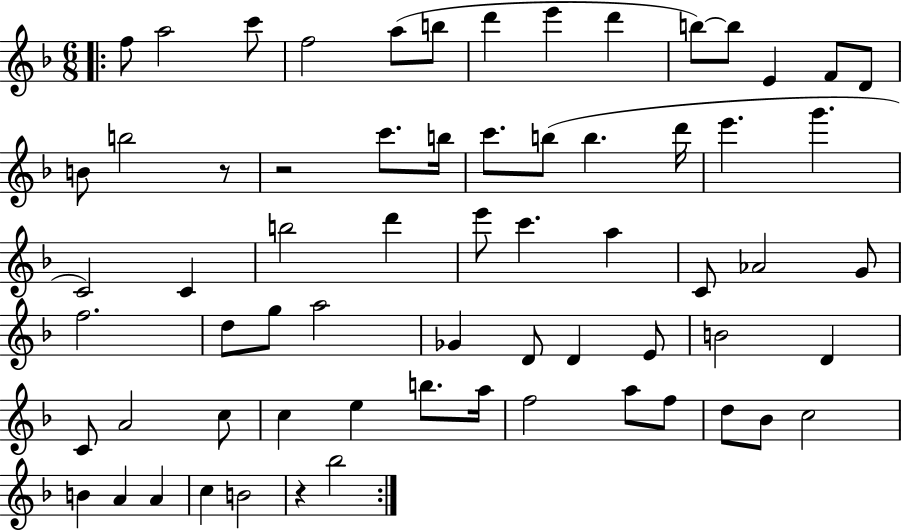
X:1
T:
M:6/8
L:1/8
K:F
|: f a4 c' | f4 (a =b | d'2 e'2 d'2 | =b-) =b E2 F D |
=B =b4 z | z4 c'3/2 =b/2 | c'3/2 (=b =b3 d'/2 | e'3 g'3 |
C4) C2 | =b4 d'2 | e' c'3 a2 | C _A4 G |
f6 | d g a4 | _G2 D D2 E | =B4 D2 |
C A4 c | c2 e2 =b3/2 a/2 | f4 a f | d B c4 |
=B2 A2 A2 | c2 =B4 | z2 b4 :|